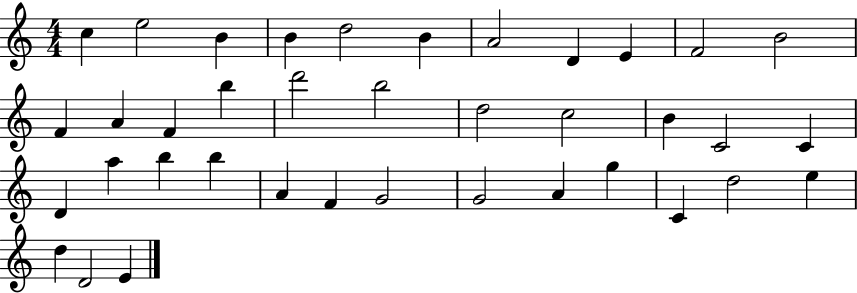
C5/q E5/h B4/q B4/q D5/h B4/q A4/h D4/q E4/q F4/h B4/h F4/q A4/q F4/q B5/q D6/h B5/h D5/h C5/h B4/q C4/h C4/q D4/q A5/q B5/q B5/q A4/q F4/q G4/h G4/h A4/q G5/q C4/q D5/h E5/q D5/q D4/h E4/q